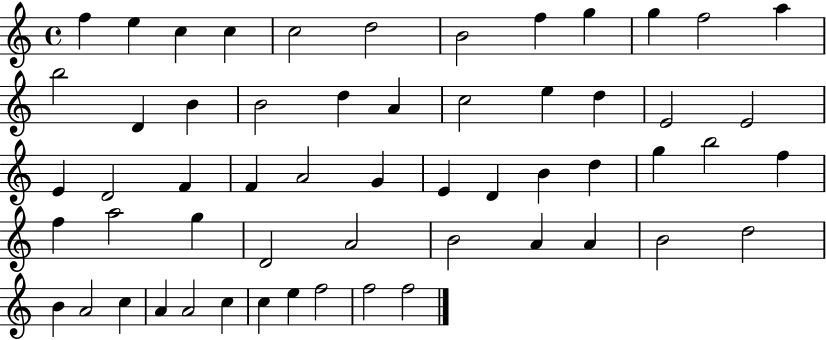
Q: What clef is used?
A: treble